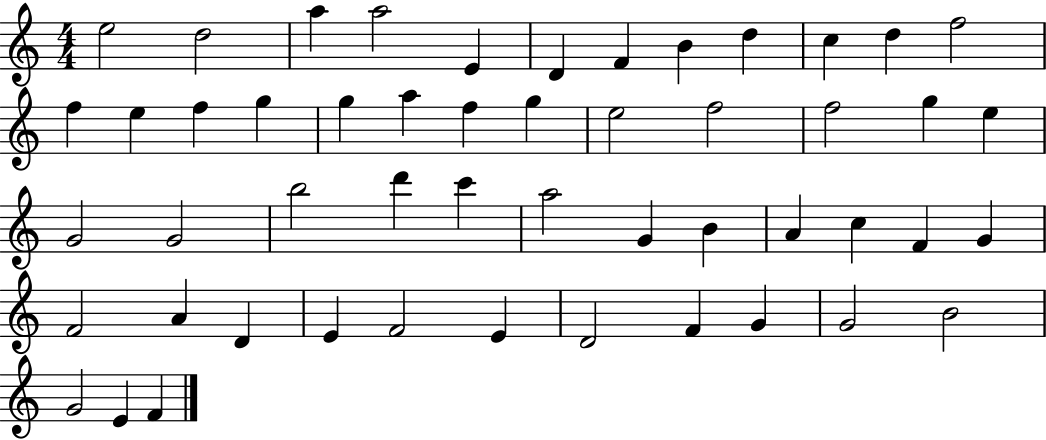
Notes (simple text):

E5/h D5/h A5/q A5/h E4/q D4/q F4/q B4/q D5/q C5/q D5/q F5/h F5/q E5/q F5/q G5/q G5/q A5/q F5/q G5/q E5/h F5/h F5/h G5/q E5/q G4/h G4/h B5/h D6/q C6/q A5/h G4/q B4/q A4/q C5/q F4/q G4/q F4/h A4/q D4/q E4/q F4/h E4/q D4/h F4/q G4/q G4/h B4/h G4/h E4/q F4/q